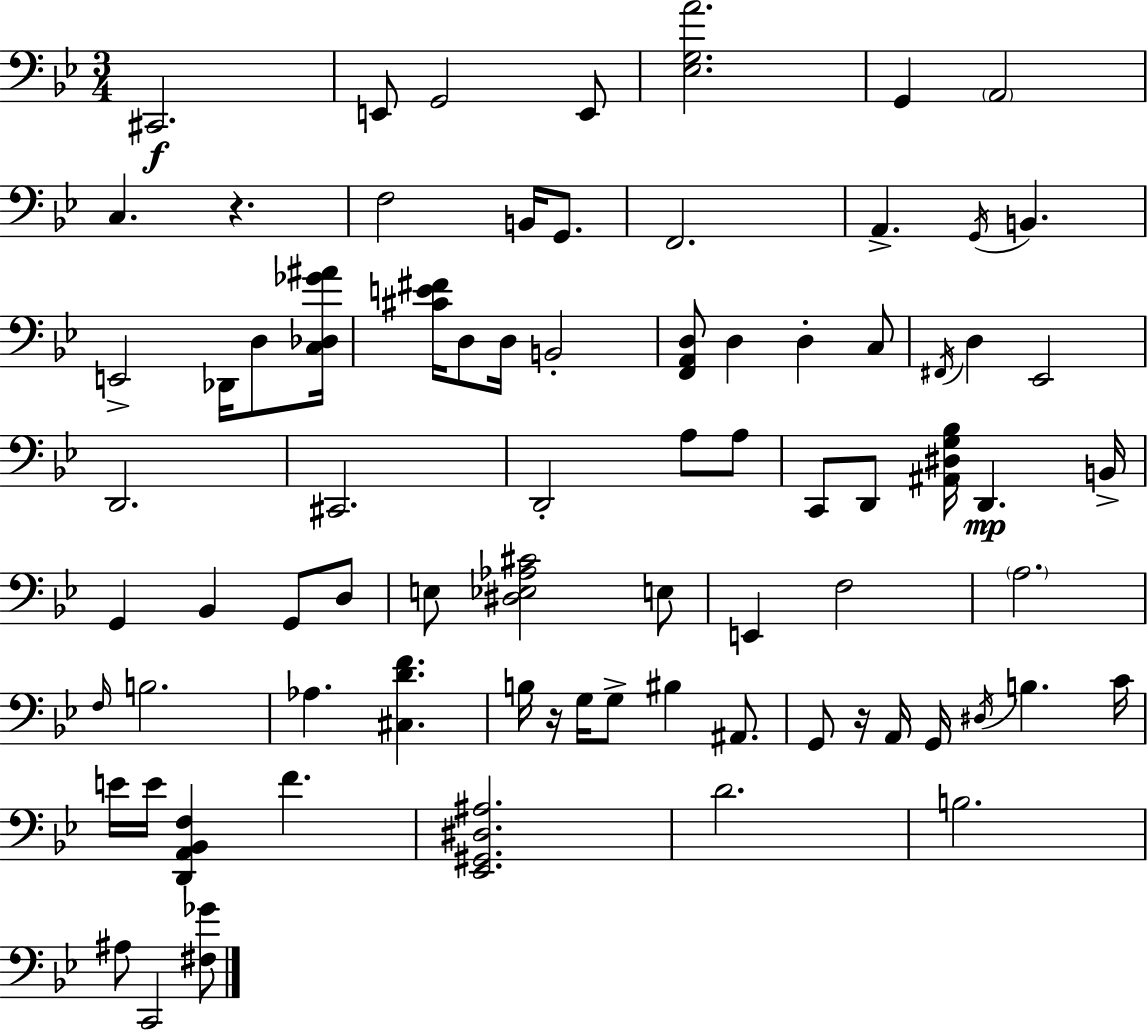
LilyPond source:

{
  \clef bass
  \numericTimeSignature
  \time 3/4
  \key g \minor
  cis,2.\f | e,8 g,2 e,8 | <ees g a'>2. | g,4 \parenthesize a,2 | \break c4. r4. | f2 b,16 g,8. | f,2. | a,4.-> \acciaccatura { g,16 } b,4. | \break e,2-> des,16 d8 <c des ges' ais'>16 | <cis' e' fis'>16 d8 d16 b,2-. | <f, a, d>8 d4 d4-. c8 | \acciaccatura { fis,16 } d4 ees,2 | \break d,2. | cis,2. | d,2-. a8 a8 | c,8 d,8 <ais, dis g bes>16 d,4.\mp b,16-> | \break g,4 bes,4 g,8 d8 | e8 <dis ees aes cis'>2 e8 | e,4 f2 | \parenthesize a2. | \break \grace { f16 } b2. | aes4. <cis d' f'>4. | b16 r16 g16 g8-> bis4 ais,8. | g,8 r16 a,16 g,16 \acciaccatura { dis16 } b4. c'16 | \break e'16 e'16 <d, a, bes, f>4 f'4. | <ees, gis, dis ais>2. | d'2. | b2. | \break ais8 c,2 <fis ges'>8 | \bar "|."
}